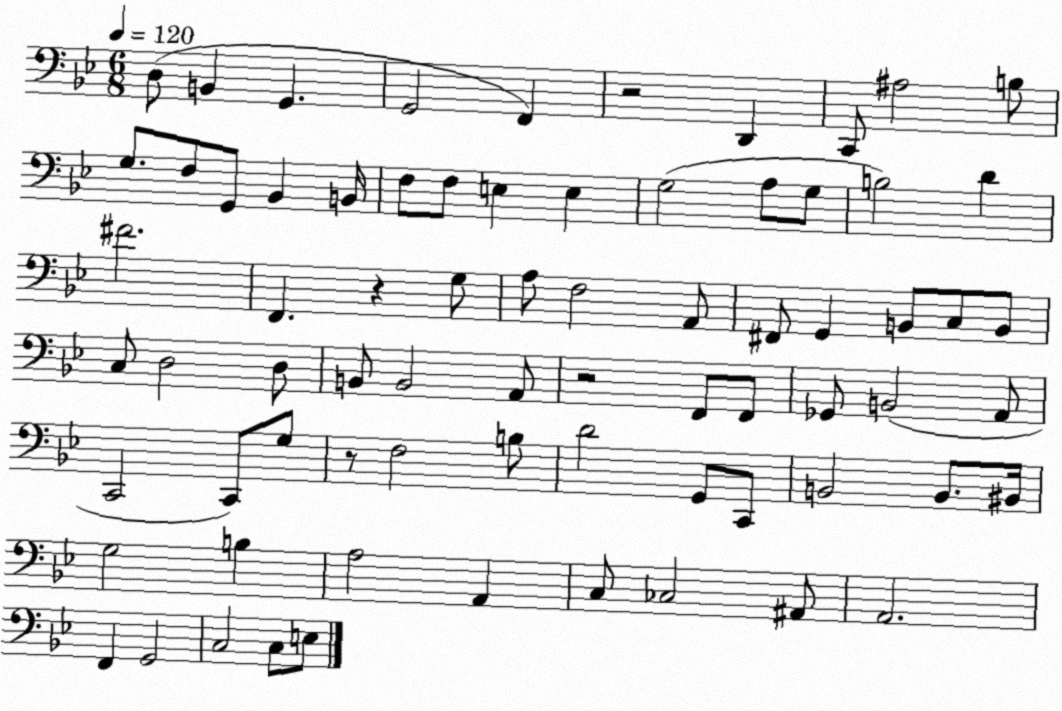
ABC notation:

X:1
T:
M:6/8
L:1/8
Q:1/4=120
K:Bb clef=bass
(D, =B,,2 G,,3 | G,,4 F,,2) | z4 D,,2 | C,, ^A,4 =B, |
G,3/2 F, G,, B,,2 =B,,/2 | F, F, =E,2 =E,2 | (G,4 A, G, | =B,4) D2 |
^F6 | F,,3 z2 G, | A, F,4 A,, | ^F,, G,,2 =B,, C, =B,, |
C, D,4 D, | =B,, =B,,4 A,, | z4 F,, F,, | _G,, (=B,,4 A,, |
C,,4 C,,) G, | z F,4 =B, | D4 G,, C,, | =B,,4 =B,,3/2 ^B,,/2 |
G,4 =B,2 | A,4 A,,2 | C, _C,4 ^A,, | A,,6 |
F,,2 G,,4 | C,4 C, =E, |]